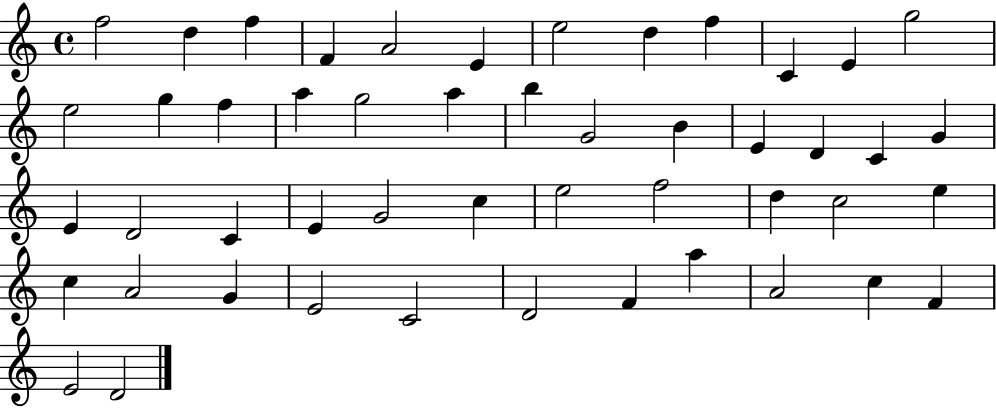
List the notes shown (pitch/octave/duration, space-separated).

F5/h D5/q F5/q F4/q A4/h E4/q E5/h D5/q F5/q C4/q E4/q G5/h E5/h G5/q F5/q A5/q G5/h A5/q B5/q G4/h B4/q E4/q D4/q C4/q G4/q E4/q D4/h C4/q E4/q G4/h C5/q E5/h F5/h D5/q C5/h E5/q C5/q A4/h G4/q E4/h C4/h D4/h F4/q A5/q A4/h C5/q F4/q E4/h D4/h